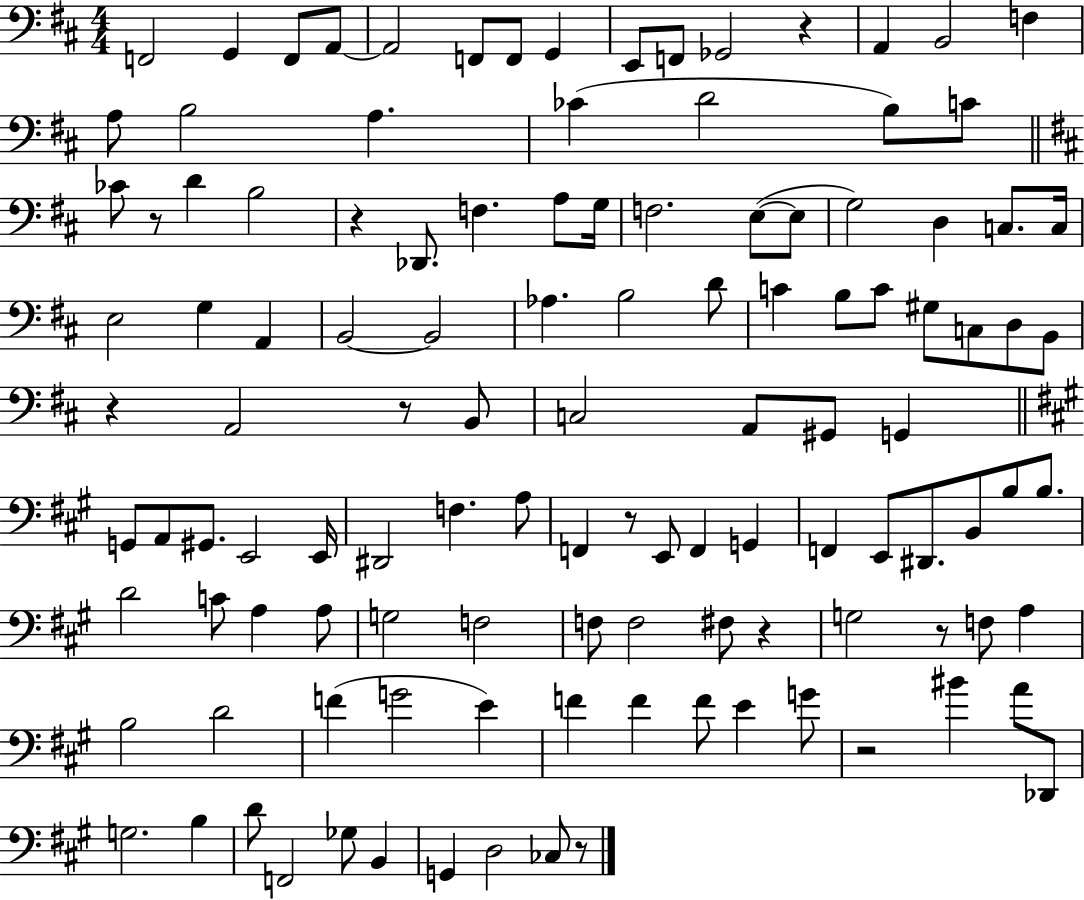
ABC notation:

X:1
T:
M:4/4
L:1/8
K:D clef=bass
=F,,4 G,,2 =F,, A,,- | A,,4 =F,, =F,, G,,2 | E,, =F,, _G,,4 z2 | A,,2 B,,4 =F,2 |
A, B,4 A,3 | (_C2 D4 B,) =C ||
K:D clef=bass
_C z D2 B,4 | z2 _D,,3/2 =F,3 A, G,/2 | =F,6 (E,- E, | G,4) D,2 =C,3/2 =C,/2 |
E,4 G,2 A,,2 | B,,4- B,,4 | _A,3 B,4 D | =C2 B, =C ^G, =C, D, B,, |
z2 A,,4 z B,, | =C,4 A,, ^G,, =G,,2 ||
K:A clef=bass
=G,, A,, ^G,,3/2 E,,4 E,,/2 | ^D,,4 =F,3 A, | =F,,2 z E,, =F,,2 =G,,2 | =F,,2 E,, ^D,,3/2 B,, B, B,3/2 |
D4 =C A,2 A, | =G,4 =F,4 | =F, =F,4 ^F, z2 | =G,4 z =F, A,2 |
B,4 D4 | (=F2 =G4 E2) | =F2 =F2 =F E2 =G | z4 ^B2 A _D,, |
=G,6 B,2 | D =F,,4 _G, B,,2 | =G,,2 D,4 _C, z |]